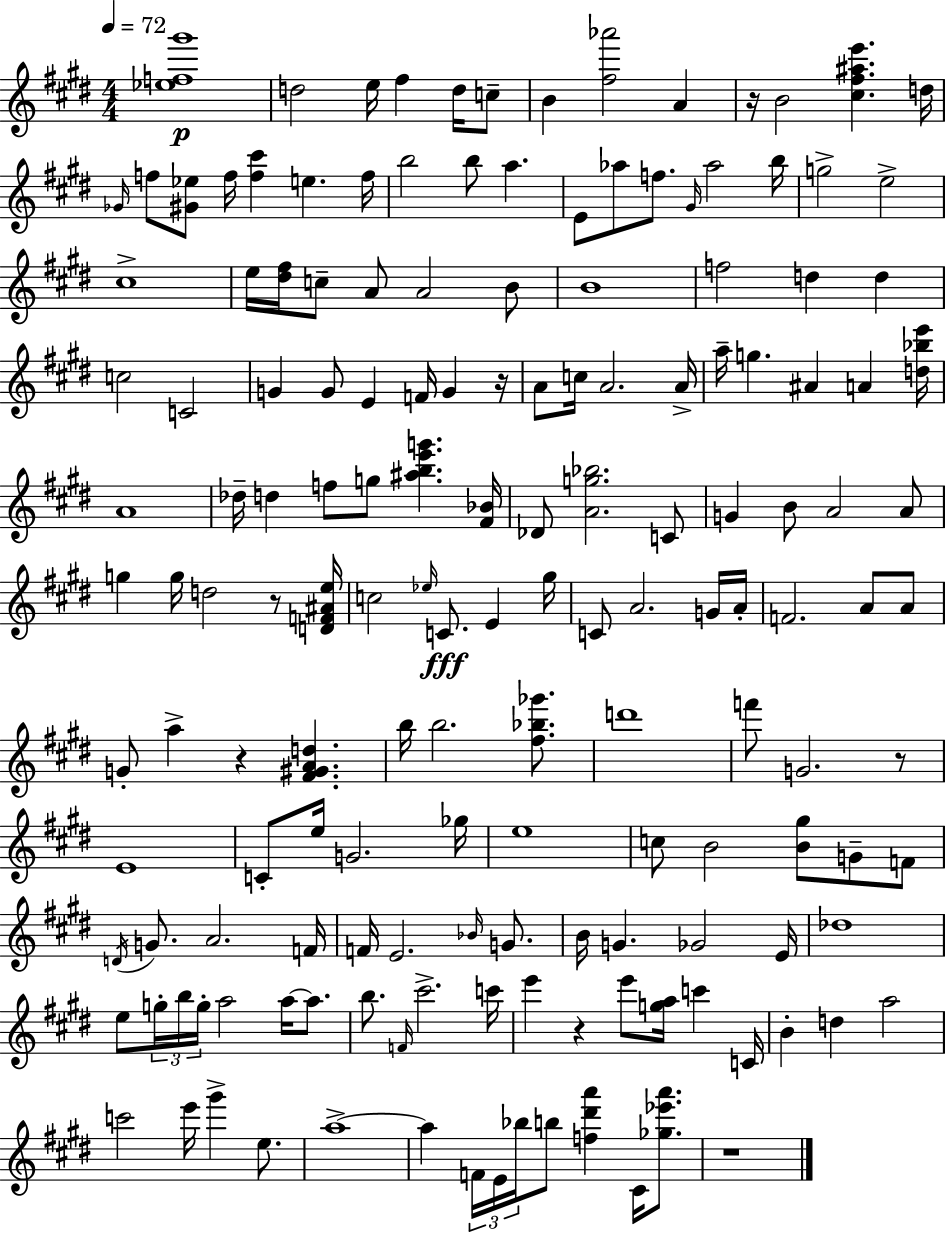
X:1
T:
M:4/4
L:1/8
Q:1/4=72
K:E
!p![_e=fg']8 | =d4 e/2 f2 =d/2 !tenuto!=c | B2 [f_a']4 =A2 | z/2 B4 [cf^ae']3 =d/2 |
{_G/2} =f [^G_e] =f/2 [=fc']2 =e3 =f/2 | b4 b a3 | E _a =f3/2 {G/2} _a4 b/2 | !accent!=g4 !accent!e4 |
!accent!c8 | e/2 [df]/2 !tenuto!=c A A4 B | B8 | =f4 =d2 =d2 |
=c4 =C4 | =G2 =G E2 =F/2 =G2 z/2 | A =c/2 A6 !accent!A/2 | !tenuto!a/2 =g3 ^A2 =A2 [=d_be']/2 |
A8 | !tenuto!_d/2 =d2 =f =g [^abe'=g']3 [^F_B]/2 | _D [A=g_b]6 =C | =G2 B A4 A |
=g2 =g/2 =d4 z [=D=F^Ae]/2 | =c4 {_e/2} !fff!=C3/2 =E2 g/2 | =C A6 =G/2 .A/2 | =F6 A A |
.=G !accent!a2 z2 [F^GA=d]3 | b/2 b6 [f_b_g']3/2 | =d'8 | =f' =G6 z |
E8 | .=C e/2 =G6 _g/2 | e8 | =c B4 [Bg] !tenuto!=G =F |
{/=D/2} =G3/2 A6 =F/2 | =F/2 E6 {_B/2} =G3/2 | B/2 =G3 _G4 E/2 | _d8 |
e (3.=g/2 b/2 .=g/2 a4 a/2- a3/2 | b3/2 {=F/2} !accent!c'6 =c'/2 | e'2 z2 e' [=ga]/2 =c'2 =C/2 | .B2 =d2 a4 |
=c'4 e'/2 !accent!g'2 e3/2 | !accent!a8- | a2 (3=F/2 E/2 _b/2 =b [=fd'a']2 C/2 [_g_e'a']3/2 | z8 |]